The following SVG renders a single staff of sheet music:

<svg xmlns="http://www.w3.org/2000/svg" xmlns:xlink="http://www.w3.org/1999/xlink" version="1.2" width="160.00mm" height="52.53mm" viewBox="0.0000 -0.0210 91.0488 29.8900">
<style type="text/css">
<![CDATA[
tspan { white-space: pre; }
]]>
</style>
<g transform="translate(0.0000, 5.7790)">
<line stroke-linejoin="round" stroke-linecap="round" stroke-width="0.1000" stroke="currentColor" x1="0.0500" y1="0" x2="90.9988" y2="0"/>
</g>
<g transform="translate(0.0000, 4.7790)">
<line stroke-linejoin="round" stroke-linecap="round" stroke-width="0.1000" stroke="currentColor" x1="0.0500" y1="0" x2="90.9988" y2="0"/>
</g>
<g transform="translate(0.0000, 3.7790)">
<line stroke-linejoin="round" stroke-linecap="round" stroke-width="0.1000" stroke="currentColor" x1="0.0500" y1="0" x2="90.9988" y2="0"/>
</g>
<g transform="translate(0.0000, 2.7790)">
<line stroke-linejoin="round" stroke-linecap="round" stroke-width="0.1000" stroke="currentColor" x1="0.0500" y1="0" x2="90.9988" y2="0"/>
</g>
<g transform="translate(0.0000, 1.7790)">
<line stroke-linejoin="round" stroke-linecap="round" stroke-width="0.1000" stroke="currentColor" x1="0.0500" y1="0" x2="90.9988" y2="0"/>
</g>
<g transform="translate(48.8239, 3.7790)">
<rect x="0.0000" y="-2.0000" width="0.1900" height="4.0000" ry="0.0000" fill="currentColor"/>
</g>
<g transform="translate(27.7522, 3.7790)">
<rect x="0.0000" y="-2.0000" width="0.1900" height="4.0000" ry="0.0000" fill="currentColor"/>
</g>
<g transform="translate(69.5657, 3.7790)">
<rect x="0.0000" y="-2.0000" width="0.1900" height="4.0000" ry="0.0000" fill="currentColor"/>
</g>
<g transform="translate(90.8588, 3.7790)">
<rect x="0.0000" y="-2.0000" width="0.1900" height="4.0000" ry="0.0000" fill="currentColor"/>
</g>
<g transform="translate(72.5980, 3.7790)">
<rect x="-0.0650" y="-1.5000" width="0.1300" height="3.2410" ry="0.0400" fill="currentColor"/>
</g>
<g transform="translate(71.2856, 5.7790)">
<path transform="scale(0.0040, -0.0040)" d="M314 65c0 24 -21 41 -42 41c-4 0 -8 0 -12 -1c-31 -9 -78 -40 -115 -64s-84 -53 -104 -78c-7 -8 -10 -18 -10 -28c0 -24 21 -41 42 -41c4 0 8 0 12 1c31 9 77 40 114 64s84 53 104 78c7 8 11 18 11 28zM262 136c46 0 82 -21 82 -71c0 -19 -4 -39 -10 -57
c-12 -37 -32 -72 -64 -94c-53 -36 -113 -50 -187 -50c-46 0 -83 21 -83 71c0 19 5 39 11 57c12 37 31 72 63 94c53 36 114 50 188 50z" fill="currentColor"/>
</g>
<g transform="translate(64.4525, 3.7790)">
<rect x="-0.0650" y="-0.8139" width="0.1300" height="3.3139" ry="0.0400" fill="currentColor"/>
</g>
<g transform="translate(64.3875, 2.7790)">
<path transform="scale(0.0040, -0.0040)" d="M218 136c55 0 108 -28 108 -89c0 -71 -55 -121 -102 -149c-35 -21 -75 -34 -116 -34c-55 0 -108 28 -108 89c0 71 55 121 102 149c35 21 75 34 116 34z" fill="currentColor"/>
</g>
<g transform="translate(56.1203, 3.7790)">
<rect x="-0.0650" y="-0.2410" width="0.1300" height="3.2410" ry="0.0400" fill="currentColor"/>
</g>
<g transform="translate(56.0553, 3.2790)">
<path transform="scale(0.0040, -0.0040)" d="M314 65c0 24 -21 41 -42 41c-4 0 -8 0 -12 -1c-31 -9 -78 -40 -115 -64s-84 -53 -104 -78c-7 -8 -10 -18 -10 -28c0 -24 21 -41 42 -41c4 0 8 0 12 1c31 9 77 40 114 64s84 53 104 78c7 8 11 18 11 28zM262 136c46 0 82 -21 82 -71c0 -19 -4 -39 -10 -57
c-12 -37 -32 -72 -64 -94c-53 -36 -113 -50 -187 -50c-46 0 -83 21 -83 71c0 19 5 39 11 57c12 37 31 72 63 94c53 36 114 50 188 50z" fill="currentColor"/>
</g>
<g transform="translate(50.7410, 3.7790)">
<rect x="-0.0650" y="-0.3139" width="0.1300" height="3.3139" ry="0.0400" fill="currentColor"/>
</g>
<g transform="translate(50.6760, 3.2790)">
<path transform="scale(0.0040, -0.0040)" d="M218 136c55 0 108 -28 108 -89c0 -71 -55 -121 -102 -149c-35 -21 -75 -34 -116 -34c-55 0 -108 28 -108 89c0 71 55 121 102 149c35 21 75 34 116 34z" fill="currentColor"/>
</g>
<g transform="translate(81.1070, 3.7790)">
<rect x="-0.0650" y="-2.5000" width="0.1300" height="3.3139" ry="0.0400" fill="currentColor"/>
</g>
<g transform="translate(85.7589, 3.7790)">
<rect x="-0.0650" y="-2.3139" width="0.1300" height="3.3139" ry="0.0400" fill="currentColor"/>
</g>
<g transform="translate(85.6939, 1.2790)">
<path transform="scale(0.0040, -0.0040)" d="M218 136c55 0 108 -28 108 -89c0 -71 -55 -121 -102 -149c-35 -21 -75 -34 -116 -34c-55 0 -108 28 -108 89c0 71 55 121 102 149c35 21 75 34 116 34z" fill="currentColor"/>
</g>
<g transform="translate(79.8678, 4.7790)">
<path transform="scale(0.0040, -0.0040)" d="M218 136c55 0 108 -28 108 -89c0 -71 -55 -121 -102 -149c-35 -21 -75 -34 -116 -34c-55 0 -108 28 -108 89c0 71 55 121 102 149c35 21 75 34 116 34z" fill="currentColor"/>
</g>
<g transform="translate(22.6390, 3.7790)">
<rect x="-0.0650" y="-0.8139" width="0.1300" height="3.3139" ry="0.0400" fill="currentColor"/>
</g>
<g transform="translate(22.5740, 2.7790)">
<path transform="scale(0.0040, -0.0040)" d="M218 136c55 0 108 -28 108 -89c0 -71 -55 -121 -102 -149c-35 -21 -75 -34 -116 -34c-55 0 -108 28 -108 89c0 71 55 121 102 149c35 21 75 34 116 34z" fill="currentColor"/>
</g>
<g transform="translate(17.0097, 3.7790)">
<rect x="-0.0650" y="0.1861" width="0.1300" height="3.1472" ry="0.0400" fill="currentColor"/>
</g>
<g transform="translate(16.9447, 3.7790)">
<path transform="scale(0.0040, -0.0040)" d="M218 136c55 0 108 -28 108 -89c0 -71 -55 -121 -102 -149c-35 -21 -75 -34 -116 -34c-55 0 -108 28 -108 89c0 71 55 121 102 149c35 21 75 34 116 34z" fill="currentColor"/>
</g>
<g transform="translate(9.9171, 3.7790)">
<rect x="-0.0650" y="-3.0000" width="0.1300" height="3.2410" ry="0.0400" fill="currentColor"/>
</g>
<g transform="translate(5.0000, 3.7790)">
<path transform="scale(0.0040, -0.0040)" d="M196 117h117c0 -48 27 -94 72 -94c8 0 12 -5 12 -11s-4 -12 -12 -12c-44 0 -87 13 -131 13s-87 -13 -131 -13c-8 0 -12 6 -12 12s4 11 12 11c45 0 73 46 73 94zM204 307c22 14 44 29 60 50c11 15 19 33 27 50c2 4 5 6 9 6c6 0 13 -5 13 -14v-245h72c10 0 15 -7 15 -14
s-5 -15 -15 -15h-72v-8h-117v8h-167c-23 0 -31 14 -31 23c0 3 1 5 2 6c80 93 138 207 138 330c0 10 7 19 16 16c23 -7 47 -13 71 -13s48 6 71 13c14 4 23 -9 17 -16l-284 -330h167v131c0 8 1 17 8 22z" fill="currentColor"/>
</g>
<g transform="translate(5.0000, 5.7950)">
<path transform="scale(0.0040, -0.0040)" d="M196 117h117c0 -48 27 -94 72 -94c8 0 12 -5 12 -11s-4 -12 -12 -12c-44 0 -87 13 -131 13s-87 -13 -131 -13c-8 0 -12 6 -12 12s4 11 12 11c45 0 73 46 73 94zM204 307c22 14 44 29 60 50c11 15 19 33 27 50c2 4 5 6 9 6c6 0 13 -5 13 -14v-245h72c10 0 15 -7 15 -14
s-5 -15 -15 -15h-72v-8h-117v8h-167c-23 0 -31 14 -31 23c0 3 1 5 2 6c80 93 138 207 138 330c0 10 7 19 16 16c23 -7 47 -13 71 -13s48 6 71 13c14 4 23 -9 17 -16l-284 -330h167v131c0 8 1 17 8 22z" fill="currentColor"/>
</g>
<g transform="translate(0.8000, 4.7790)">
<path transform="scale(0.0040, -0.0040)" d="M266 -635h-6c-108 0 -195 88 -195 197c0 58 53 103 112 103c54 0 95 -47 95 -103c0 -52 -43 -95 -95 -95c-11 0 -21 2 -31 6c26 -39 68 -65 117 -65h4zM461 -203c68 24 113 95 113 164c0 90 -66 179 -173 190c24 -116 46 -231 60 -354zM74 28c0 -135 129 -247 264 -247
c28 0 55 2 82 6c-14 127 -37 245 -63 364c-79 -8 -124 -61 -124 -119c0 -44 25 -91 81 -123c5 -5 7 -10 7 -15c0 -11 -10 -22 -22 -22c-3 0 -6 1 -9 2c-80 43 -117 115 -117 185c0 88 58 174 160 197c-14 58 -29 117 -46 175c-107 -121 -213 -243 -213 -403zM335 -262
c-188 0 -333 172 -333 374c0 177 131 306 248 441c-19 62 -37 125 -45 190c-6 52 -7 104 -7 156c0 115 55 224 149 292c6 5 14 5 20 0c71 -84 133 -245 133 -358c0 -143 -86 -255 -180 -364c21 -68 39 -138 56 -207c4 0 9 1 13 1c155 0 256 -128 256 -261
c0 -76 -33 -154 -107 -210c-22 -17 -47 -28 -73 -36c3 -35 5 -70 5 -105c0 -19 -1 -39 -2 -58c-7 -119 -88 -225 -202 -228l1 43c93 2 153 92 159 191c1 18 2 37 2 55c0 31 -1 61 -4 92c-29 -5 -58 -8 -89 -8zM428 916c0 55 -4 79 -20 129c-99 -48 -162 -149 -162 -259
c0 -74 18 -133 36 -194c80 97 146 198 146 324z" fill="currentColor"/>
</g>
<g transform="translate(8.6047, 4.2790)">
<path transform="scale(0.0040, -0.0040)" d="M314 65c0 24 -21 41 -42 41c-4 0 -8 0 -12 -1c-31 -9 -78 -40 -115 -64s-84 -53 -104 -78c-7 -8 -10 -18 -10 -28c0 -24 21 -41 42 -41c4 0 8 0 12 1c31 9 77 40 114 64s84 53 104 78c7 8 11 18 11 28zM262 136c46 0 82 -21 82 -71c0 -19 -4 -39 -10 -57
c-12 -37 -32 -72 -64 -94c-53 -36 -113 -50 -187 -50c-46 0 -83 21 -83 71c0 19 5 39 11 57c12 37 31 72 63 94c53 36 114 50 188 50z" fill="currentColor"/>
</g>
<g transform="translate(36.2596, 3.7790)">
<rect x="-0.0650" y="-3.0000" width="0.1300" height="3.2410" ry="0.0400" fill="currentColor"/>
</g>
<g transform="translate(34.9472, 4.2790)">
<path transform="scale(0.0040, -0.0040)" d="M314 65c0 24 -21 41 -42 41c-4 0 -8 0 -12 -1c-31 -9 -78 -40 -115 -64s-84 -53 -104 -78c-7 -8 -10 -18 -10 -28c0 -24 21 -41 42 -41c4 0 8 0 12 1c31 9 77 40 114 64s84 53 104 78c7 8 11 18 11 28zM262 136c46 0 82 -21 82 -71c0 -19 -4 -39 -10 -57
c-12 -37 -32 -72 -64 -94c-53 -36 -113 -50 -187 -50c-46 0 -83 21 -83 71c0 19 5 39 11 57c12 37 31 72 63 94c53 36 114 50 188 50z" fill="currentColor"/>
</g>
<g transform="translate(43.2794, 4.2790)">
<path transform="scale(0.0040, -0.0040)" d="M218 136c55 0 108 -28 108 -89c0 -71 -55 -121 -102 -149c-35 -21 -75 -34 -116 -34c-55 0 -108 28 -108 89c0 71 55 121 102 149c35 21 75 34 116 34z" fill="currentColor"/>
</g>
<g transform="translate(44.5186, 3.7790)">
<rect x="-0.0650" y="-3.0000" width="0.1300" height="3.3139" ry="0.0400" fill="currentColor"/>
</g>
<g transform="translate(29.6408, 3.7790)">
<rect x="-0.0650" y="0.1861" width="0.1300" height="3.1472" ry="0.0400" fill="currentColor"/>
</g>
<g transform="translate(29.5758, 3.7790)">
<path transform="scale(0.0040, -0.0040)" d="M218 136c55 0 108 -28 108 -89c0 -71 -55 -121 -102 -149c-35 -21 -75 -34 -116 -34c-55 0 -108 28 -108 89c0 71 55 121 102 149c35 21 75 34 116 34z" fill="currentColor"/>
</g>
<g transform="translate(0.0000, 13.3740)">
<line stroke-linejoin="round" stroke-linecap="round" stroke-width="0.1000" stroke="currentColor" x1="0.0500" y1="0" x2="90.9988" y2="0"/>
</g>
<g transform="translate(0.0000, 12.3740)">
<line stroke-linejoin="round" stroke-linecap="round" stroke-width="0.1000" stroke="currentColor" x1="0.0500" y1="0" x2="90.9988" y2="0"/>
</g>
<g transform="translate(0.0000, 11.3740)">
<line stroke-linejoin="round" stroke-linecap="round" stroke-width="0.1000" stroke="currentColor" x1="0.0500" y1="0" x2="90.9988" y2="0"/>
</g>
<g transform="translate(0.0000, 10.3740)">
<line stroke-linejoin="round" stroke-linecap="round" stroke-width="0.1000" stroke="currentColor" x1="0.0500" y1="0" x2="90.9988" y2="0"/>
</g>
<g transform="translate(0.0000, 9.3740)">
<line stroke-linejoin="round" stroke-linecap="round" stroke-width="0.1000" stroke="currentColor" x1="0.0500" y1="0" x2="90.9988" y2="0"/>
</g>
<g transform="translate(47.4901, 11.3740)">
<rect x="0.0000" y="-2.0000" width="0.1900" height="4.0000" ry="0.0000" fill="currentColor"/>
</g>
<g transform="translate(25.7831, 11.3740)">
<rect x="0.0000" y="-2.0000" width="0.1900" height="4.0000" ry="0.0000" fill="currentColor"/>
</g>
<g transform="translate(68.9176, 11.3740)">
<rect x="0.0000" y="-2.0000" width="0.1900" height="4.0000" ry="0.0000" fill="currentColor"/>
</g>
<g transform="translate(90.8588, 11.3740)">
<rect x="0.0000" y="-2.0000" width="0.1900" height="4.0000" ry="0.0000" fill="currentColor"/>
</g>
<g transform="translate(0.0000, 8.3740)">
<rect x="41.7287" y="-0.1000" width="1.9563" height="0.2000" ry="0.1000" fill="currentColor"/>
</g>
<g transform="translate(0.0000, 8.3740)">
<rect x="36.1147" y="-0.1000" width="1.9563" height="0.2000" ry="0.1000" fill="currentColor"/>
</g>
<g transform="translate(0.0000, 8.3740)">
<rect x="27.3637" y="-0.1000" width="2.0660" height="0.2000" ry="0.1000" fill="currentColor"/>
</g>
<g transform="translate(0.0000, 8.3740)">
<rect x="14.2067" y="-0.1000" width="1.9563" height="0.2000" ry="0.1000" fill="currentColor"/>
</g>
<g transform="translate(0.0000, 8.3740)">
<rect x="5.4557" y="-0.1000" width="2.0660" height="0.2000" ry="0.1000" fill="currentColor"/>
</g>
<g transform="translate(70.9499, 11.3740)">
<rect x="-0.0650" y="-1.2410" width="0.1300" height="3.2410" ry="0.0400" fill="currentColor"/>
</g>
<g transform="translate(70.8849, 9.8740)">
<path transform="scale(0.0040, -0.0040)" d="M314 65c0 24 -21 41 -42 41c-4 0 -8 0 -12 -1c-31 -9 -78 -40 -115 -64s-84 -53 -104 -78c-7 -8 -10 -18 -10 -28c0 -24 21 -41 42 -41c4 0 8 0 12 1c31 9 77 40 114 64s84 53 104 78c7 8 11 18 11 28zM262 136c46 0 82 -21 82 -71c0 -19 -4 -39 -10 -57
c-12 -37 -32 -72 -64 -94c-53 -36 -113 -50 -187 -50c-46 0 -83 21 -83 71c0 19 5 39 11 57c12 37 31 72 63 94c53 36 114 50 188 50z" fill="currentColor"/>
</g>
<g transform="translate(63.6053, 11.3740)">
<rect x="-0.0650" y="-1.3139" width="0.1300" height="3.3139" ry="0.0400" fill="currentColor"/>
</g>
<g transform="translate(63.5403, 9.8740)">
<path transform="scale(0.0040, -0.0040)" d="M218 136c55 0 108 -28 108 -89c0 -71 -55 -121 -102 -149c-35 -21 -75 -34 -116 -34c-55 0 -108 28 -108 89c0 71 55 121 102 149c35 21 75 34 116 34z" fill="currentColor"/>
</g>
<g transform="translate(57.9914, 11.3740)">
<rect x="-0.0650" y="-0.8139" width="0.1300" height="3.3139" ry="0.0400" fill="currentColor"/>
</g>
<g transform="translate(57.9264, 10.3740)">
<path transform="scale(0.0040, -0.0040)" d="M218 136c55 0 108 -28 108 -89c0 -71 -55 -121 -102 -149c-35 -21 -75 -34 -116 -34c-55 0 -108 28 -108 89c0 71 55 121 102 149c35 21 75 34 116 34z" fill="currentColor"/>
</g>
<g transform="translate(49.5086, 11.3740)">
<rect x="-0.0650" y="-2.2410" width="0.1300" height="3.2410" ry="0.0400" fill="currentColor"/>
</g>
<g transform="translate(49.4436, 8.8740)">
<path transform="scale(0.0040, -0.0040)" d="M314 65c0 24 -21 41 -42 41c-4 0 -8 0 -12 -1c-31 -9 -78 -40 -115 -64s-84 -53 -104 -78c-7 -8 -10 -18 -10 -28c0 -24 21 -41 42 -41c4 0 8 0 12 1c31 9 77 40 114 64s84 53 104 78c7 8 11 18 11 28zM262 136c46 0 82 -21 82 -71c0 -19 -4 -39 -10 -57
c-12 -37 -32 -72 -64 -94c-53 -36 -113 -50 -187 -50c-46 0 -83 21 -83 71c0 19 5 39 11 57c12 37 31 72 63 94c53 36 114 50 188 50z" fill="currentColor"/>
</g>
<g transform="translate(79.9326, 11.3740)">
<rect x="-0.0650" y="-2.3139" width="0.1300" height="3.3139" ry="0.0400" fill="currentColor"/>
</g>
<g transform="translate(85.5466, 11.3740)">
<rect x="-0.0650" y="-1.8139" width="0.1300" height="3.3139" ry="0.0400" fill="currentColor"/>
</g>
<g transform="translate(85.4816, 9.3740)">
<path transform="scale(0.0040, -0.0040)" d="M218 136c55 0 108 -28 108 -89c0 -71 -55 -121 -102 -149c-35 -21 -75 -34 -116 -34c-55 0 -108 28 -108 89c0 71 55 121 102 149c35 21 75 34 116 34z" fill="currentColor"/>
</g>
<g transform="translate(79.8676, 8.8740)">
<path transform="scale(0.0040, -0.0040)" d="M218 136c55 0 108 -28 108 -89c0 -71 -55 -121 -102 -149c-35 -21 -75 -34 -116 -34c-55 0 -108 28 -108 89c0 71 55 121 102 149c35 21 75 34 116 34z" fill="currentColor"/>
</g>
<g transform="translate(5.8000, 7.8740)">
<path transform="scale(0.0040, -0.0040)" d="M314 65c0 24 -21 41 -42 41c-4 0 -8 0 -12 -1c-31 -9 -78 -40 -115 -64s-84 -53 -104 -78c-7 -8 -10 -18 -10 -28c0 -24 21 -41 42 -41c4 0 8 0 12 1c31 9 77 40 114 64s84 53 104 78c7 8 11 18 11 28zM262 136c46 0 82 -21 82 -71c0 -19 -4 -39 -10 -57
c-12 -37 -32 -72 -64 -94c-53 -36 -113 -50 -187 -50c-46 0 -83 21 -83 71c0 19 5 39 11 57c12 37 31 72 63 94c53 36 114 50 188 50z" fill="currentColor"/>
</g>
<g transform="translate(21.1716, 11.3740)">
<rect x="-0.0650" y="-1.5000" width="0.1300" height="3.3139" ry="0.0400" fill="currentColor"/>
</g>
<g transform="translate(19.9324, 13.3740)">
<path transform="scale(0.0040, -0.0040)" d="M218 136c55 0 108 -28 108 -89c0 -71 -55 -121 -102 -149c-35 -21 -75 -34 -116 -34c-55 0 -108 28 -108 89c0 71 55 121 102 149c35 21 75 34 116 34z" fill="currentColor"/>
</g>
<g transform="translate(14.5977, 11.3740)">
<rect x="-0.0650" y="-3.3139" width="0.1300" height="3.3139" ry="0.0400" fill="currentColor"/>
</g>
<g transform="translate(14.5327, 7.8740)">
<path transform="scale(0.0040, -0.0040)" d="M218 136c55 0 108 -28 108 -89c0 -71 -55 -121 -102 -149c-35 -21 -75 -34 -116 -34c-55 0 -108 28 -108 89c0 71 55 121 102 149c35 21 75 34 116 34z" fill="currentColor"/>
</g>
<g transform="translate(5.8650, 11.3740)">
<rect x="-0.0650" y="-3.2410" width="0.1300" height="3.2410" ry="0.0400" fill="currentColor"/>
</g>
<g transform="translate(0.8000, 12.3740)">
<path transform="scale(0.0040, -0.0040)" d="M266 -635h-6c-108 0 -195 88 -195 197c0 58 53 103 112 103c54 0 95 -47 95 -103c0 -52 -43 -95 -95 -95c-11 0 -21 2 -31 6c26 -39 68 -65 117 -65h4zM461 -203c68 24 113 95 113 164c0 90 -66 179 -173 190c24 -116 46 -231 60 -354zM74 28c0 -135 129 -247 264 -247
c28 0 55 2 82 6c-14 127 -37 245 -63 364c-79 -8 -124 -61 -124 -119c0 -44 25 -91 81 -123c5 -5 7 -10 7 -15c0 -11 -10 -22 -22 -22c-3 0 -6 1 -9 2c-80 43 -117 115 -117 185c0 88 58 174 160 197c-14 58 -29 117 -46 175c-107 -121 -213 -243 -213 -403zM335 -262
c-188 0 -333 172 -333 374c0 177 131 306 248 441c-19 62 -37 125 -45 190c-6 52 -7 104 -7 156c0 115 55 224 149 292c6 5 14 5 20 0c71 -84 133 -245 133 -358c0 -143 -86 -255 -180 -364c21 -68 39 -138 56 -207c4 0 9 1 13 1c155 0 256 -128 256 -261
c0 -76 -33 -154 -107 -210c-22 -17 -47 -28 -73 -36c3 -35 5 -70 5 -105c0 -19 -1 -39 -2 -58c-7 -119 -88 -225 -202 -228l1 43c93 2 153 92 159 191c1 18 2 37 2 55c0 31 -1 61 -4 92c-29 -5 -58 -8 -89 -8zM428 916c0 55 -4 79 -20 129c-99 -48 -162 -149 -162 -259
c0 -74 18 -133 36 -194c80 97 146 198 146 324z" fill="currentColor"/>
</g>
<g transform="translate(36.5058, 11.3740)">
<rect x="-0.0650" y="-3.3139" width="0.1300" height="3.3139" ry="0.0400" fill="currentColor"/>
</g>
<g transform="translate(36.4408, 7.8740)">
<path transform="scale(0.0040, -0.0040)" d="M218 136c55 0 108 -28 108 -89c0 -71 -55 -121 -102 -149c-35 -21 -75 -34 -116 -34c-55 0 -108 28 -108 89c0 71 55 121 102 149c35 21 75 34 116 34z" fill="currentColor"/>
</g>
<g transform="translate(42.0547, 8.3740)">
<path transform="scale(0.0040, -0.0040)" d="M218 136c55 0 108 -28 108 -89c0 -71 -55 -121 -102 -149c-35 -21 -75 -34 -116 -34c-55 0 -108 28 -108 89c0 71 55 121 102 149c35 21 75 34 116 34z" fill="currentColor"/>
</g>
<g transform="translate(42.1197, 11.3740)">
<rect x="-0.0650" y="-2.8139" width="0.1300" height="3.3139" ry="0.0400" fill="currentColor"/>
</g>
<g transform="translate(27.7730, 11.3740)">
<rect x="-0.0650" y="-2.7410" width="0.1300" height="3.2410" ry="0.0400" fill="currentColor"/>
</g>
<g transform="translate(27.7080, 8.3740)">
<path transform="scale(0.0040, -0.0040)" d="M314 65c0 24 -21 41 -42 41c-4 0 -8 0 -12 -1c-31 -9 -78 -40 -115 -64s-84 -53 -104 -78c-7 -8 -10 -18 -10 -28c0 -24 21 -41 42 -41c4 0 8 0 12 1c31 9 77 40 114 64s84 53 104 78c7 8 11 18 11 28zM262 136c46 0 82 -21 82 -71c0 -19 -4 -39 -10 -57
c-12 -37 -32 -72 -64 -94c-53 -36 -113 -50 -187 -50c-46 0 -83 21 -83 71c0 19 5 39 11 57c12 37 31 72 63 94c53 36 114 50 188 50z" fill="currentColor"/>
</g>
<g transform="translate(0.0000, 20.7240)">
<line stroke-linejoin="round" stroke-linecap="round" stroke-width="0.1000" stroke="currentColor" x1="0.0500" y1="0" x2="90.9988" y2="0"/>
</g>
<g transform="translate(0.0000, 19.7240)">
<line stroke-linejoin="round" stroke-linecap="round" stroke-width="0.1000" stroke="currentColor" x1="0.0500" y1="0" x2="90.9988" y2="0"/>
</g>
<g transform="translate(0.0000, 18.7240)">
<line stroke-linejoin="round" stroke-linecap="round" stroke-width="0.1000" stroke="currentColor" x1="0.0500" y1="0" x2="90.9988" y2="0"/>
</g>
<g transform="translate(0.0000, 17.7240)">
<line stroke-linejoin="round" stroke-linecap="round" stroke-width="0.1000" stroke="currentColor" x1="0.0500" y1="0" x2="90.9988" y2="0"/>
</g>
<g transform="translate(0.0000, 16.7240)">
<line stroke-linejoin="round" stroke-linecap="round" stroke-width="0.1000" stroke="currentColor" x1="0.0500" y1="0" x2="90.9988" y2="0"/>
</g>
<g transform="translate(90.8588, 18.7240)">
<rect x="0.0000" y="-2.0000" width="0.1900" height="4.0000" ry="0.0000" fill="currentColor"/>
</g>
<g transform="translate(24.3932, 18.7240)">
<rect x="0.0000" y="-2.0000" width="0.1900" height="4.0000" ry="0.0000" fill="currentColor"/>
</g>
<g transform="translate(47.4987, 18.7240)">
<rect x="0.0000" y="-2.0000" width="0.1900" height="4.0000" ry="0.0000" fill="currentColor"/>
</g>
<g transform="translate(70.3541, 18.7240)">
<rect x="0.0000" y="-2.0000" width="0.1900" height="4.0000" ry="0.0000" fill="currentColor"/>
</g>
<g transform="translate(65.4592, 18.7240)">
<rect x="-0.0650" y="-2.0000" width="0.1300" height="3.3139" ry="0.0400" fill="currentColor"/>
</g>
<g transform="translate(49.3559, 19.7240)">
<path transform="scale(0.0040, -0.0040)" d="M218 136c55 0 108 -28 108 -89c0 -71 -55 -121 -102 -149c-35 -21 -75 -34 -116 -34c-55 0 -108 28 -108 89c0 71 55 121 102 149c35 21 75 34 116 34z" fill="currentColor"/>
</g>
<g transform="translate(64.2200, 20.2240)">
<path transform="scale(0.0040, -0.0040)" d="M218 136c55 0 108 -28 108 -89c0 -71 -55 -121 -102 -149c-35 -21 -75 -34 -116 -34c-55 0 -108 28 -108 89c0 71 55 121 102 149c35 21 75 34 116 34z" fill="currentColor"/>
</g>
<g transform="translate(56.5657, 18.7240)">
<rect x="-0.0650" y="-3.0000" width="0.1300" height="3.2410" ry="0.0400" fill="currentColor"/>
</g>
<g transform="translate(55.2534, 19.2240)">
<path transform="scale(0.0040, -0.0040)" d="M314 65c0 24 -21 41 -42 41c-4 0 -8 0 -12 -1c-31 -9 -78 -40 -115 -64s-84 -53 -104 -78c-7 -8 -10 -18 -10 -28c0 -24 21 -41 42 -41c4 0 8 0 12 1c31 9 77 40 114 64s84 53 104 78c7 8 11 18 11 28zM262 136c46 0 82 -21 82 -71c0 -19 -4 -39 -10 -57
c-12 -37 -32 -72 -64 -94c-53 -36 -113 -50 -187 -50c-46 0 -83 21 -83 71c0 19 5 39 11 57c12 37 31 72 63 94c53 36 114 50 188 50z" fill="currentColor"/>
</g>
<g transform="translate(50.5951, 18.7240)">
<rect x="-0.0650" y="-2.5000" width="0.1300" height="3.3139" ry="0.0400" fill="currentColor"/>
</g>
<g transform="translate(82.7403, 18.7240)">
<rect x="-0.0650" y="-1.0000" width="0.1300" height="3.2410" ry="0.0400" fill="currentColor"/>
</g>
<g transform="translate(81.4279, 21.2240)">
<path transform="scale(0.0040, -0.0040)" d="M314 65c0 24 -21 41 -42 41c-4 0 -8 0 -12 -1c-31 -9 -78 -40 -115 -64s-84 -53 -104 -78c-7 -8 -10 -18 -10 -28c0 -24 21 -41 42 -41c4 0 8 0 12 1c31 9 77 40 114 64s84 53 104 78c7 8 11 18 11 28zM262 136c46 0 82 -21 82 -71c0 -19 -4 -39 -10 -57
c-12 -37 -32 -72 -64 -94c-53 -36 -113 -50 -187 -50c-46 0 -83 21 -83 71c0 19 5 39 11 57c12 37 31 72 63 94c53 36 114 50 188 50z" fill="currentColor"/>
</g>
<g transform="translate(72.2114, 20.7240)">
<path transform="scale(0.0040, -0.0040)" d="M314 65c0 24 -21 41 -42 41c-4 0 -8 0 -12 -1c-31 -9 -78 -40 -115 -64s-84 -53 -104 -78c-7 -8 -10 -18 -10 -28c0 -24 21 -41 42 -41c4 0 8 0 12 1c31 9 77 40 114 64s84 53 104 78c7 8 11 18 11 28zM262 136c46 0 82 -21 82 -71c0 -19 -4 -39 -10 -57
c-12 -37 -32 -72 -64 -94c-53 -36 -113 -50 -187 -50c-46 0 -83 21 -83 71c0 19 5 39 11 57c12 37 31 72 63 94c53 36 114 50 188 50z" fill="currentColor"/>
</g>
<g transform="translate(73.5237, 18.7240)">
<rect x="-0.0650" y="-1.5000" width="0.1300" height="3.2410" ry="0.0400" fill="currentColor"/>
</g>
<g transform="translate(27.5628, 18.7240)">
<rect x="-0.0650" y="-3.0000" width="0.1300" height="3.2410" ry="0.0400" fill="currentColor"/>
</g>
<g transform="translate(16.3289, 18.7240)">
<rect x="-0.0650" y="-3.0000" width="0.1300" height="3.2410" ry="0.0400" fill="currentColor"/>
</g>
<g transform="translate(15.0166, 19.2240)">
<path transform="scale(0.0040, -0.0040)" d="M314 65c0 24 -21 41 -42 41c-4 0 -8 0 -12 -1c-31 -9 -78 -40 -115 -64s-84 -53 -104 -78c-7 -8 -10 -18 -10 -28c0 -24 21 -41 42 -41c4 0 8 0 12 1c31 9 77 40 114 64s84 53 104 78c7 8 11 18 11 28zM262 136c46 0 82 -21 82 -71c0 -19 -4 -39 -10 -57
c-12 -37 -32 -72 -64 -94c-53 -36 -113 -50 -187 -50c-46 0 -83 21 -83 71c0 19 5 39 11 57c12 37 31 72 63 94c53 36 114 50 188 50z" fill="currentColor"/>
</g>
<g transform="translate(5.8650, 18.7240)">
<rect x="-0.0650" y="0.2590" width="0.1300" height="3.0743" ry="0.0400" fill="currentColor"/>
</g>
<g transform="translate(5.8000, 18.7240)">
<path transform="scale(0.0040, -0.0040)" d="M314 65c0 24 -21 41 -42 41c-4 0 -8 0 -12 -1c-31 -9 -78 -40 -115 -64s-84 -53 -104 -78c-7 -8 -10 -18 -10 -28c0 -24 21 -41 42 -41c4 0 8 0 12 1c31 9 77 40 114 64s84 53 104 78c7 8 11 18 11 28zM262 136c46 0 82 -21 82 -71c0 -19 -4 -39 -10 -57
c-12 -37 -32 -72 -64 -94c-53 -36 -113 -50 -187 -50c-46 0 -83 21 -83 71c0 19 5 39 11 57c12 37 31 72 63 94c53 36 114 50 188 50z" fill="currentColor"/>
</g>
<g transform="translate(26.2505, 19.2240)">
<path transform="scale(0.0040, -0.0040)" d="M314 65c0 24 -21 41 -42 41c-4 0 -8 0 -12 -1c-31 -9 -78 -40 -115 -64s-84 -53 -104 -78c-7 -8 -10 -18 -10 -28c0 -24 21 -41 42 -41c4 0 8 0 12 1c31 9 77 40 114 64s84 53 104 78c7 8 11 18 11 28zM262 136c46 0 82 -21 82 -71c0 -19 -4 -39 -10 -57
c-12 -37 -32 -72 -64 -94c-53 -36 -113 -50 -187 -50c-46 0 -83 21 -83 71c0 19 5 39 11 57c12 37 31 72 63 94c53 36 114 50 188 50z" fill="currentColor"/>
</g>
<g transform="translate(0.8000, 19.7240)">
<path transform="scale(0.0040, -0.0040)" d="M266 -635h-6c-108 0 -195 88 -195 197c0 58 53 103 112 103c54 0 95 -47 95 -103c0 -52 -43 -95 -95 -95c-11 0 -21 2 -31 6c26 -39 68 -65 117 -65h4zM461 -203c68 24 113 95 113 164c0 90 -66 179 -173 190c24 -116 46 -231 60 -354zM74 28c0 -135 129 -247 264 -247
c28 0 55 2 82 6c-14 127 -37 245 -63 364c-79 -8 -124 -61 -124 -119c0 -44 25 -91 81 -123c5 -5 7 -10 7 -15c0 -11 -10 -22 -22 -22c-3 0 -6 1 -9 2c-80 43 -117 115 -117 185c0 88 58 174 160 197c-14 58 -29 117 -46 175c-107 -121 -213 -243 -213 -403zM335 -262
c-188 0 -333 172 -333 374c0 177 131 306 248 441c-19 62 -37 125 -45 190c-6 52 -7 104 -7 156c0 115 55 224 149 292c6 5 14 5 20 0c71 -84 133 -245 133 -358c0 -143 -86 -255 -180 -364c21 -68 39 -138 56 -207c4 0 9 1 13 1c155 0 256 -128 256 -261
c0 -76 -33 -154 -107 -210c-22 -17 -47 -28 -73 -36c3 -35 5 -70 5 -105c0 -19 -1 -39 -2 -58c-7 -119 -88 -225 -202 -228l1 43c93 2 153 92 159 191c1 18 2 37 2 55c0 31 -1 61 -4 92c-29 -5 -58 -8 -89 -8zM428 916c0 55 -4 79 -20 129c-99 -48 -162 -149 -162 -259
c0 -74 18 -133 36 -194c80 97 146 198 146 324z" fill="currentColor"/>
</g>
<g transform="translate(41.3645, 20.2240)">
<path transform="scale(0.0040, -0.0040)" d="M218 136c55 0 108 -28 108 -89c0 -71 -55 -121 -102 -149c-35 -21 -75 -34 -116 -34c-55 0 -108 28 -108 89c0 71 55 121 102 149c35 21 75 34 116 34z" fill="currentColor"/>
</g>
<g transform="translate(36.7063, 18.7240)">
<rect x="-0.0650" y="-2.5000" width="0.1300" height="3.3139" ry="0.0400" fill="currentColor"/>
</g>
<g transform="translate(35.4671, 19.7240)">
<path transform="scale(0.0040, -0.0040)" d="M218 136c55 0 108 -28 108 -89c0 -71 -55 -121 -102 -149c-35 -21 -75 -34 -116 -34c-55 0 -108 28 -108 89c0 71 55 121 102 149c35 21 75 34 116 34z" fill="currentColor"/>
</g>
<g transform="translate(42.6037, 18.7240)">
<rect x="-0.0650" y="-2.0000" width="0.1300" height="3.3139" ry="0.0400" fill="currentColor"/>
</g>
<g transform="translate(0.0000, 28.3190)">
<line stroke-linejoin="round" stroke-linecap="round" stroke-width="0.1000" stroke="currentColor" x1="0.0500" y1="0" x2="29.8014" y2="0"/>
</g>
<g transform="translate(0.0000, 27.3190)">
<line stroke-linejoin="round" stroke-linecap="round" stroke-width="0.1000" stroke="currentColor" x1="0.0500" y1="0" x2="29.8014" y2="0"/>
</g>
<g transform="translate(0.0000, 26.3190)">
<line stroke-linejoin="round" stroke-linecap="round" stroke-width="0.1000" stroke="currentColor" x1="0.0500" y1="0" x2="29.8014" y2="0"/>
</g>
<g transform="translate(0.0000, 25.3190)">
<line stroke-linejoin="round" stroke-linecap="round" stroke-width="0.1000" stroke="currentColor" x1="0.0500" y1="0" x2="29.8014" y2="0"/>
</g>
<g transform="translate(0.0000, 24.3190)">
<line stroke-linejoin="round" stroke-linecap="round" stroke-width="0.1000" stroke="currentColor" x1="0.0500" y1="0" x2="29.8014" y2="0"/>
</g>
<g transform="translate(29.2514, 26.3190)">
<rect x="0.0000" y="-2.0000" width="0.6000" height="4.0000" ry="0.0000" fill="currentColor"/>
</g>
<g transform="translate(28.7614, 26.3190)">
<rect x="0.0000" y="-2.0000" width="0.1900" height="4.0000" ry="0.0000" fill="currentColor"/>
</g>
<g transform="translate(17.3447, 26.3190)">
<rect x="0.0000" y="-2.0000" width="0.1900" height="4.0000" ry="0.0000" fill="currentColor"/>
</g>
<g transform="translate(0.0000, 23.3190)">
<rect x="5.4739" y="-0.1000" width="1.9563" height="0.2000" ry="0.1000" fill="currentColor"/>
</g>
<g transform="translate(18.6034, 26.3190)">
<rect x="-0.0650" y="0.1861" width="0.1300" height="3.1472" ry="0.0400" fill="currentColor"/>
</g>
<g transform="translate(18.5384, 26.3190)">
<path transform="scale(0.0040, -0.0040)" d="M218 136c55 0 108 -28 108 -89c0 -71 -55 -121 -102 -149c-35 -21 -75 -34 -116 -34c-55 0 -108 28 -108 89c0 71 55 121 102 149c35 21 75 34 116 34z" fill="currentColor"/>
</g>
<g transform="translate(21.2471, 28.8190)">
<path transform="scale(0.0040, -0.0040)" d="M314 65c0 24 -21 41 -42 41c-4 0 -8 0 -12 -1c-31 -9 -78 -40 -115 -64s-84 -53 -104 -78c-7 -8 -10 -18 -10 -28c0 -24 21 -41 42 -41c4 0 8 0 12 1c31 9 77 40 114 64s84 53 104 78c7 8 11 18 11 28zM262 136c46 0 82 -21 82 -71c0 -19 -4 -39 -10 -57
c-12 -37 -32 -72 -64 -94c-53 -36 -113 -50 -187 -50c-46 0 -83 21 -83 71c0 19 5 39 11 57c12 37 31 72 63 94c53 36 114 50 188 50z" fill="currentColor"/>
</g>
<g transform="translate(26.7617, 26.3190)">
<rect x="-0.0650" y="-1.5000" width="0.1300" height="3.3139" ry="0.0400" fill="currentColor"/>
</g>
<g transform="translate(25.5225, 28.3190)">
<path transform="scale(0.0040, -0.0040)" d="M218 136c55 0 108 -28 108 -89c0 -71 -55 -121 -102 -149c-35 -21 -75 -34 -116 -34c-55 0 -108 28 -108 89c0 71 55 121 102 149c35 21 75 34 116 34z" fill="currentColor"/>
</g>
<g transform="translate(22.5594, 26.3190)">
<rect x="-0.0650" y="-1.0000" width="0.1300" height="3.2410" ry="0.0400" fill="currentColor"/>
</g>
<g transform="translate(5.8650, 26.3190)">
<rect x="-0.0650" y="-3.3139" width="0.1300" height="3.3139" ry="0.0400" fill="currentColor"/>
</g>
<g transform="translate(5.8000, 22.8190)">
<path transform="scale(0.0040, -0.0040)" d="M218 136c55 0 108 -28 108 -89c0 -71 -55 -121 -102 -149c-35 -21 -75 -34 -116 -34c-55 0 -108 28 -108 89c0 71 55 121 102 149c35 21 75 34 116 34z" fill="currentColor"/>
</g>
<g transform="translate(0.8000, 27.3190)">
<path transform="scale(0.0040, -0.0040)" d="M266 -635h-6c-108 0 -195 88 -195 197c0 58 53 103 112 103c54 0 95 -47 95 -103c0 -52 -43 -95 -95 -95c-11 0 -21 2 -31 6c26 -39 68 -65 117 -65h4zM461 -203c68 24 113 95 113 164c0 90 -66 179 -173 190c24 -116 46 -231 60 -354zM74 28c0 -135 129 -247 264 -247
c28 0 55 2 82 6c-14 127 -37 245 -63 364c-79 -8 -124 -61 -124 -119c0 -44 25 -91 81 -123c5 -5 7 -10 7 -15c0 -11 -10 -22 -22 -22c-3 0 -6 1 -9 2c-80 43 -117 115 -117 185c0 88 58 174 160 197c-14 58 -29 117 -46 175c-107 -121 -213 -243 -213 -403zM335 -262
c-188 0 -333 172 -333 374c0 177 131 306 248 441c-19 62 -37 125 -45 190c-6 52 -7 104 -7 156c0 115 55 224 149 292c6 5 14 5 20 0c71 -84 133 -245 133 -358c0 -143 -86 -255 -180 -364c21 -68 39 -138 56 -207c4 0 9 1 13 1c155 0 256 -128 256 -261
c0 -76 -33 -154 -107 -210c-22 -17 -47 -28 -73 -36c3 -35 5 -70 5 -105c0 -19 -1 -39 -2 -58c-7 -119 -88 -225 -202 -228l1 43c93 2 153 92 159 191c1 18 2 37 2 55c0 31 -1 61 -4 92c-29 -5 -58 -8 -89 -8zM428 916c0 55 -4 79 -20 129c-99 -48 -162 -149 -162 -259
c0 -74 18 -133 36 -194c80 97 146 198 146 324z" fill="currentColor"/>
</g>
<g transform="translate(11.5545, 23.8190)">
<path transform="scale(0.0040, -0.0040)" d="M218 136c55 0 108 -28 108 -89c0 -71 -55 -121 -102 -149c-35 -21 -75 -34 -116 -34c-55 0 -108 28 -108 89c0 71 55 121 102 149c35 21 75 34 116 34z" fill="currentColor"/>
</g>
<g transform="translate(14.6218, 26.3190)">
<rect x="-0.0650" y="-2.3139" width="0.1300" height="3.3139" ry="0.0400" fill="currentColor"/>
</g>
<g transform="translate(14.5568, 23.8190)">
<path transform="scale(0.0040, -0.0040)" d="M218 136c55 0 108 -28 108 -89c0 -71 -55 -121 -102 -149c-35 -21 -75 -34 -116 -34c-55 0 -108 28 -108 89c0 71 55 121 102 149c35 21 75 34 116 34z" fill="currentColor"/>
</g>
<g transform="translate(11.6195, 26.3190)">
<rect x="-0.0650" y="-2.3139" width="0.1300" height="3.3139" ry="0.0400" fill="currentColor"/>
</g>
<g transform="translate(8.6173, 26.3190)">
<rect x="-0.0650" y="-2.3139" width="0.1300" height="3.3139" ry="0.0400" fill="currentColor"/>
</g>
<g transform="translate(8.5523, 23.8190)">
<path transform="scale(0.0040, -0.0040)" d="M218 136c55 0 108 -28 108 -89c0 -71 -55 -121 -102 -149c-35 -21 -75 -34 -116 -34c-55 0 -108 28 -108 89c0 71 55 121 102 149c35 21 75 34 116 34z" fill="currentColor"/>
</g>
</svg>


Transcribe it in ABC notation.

X:1
T:
M:4/4
L:1/8
K:C
A4 B2 d2 | B2 A4 A2 | c2 c4 d2 | E4 G2 g2 |
b4 b2 E2 | a4 b2 a2 | g4 d2 e2 | e4 g2 f2 |
B4 A4 | A4 G2 F2 | G2 A4 F2 | E4 D4 |
b2 g2 g2 g2 | B2 D4 E2 |]